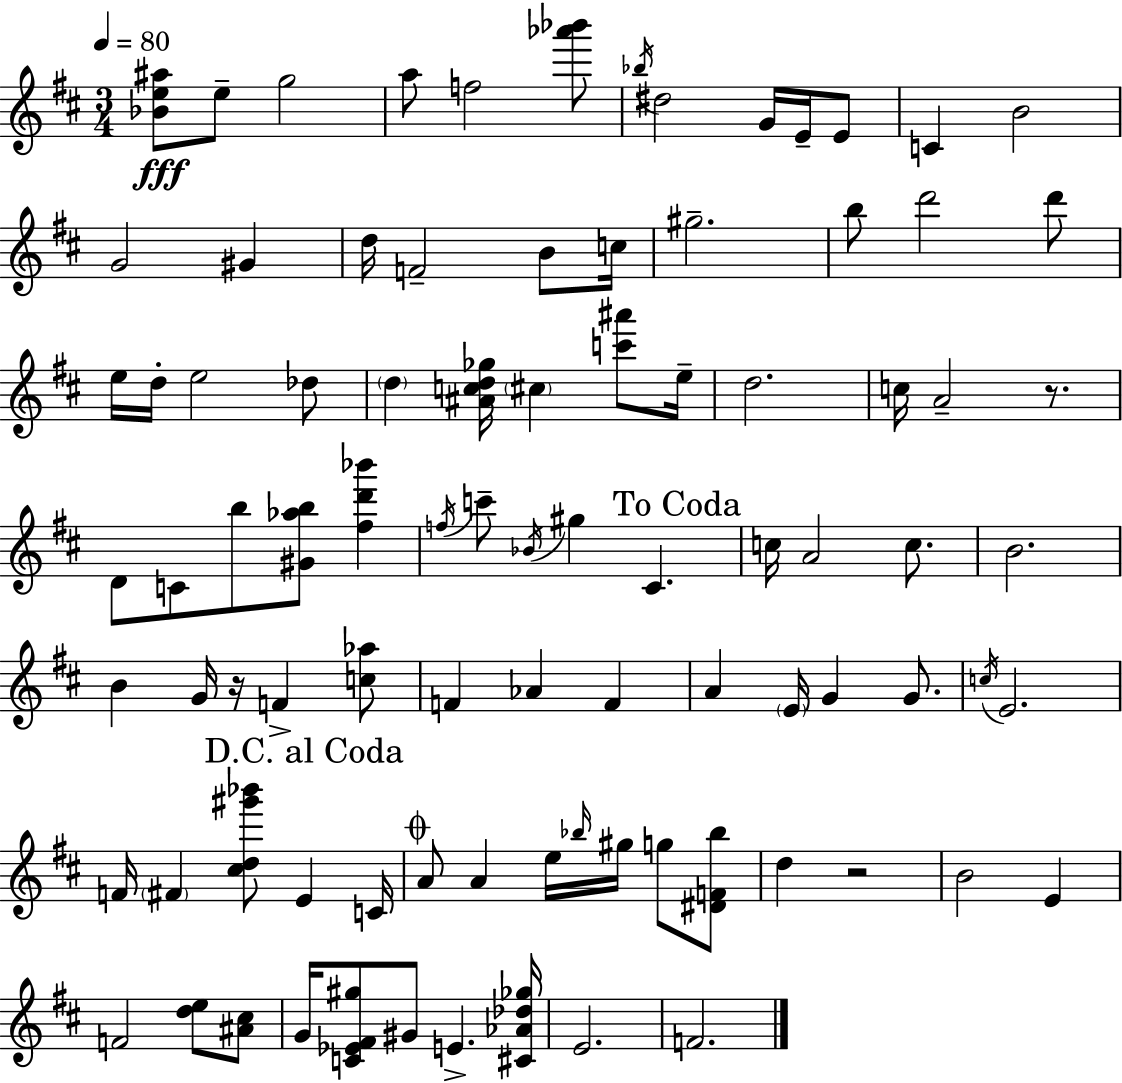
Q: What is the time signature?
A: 3/4